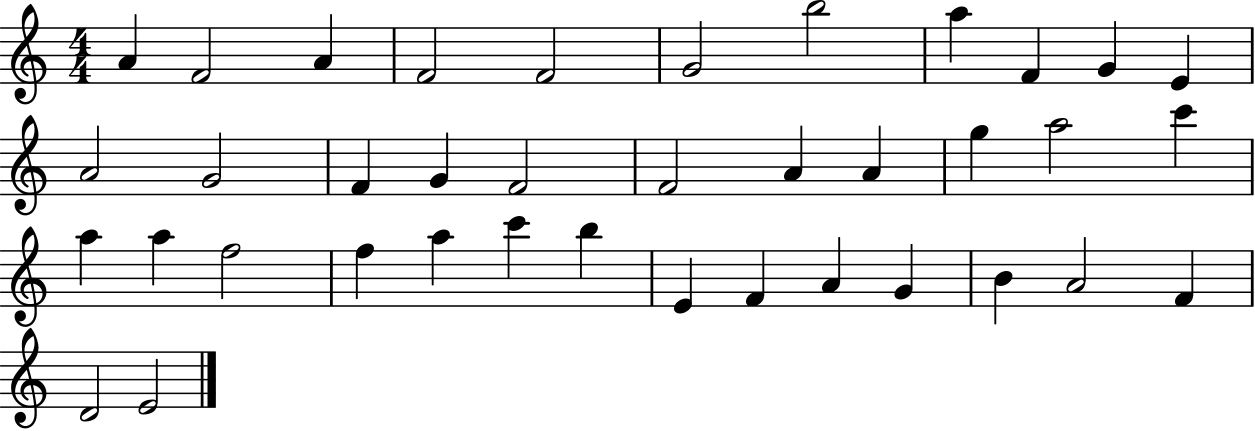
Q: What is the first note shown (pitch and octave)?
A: A4